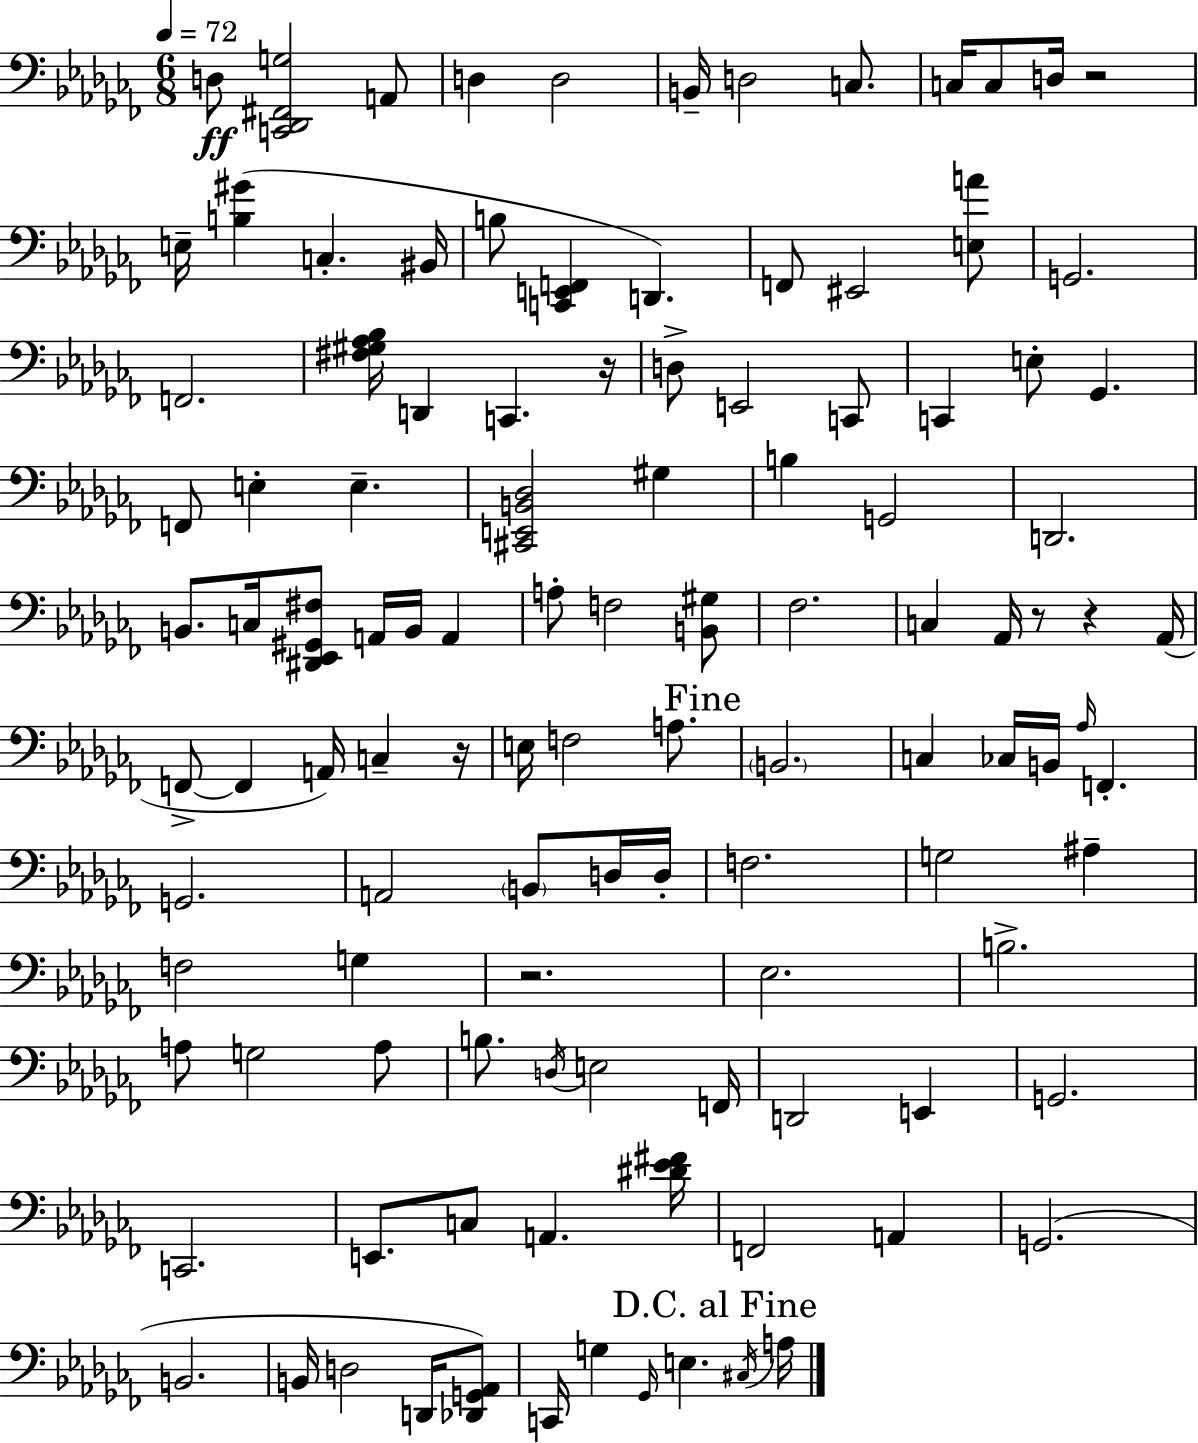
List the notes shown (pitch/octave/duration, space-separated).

D3/e [C2,Db2,F#2,G3]/h A2/e D3/q D3/h B2/s D3/h C3/e. C3/s C3/e D3/s R/h E3/s [B3,G#4]/q C3/q. B#2/s B3/e [C2,E2,F2]/q D2/q. F2/e E#2/h [E3,A4]/e G2/h. F2/h. [F#3,G#3,Ab3,Bb3]/s D2/q C2/q. R/s D3/e E2/h C2/e C2/q E3/e Gb2/q. F2/e E3/q E3/q. [C#2,E2,B2,Db3]/h G#3/q B3/q G2/h D2/h. B2/e. C3/s [D#2,Eb2,G#2,F#3]/e A2/s B2/s A2/q A3/e F3/h [B2,G#3]/e Fb3/h. C3/q Ab2/s R/e R/q Ab2/s F2/e F2/q A2/s C3/q R/s E3/s F3/h A3/e. B2/h. C3/q Cb3/s B2/s {Ab3/s} F2/q. G2/h. A2/h B2/e D3/s D3/s F3/h. G3/h A#3/q F3/h G3/q R/h. Eb3/h. B3/h. A3/e G3/h A3/e B3/e. {D3/s} E3/h F2/s D2/h E2/q G2/h. C2/h. E2/e. C3/e A2/q. [D#4,Eb4,F#4]/s F2/h A2/q G2/h. B2/h. B2/s D3/h D2/s [Db2,G2,Ab2]/e C2/s G3/q {Gb2/s} E3/q. {C#3/s} A3/s